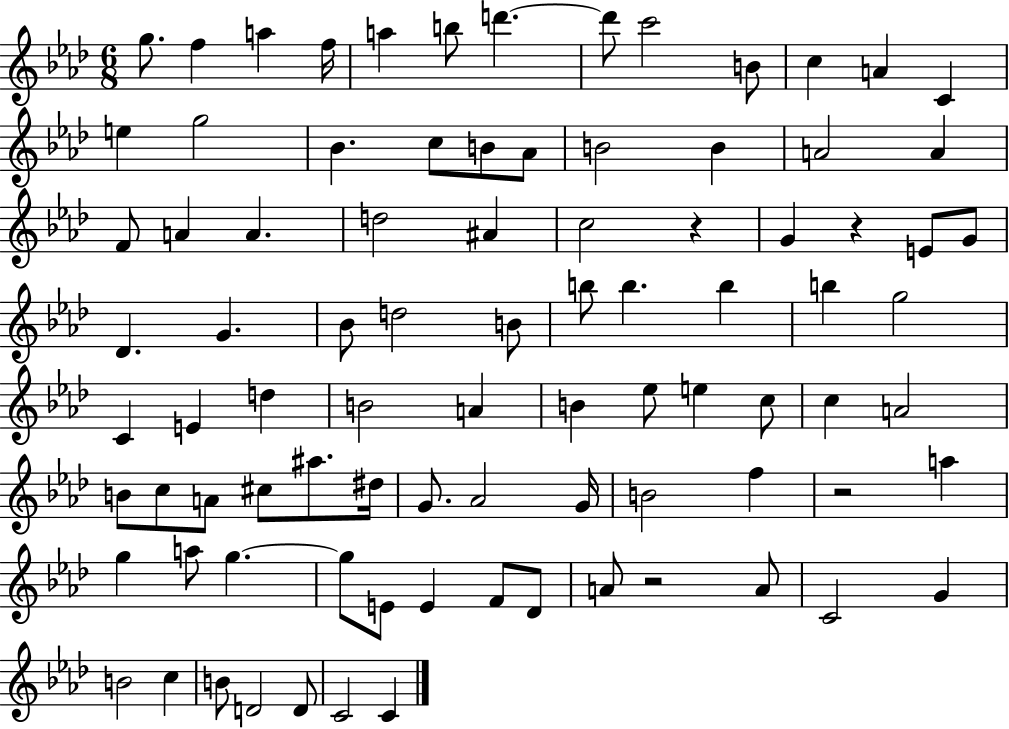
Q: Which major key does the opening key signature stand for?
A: Ab major